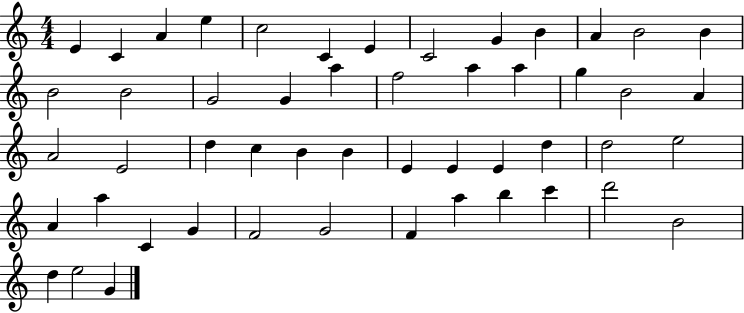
E4/q C4/q A4/q E5/q C5/h C4/q E4/q C4/h G4/q B4/q A4/q B4/h B4/q B4/h B4/h G4/h G4/q A5/q F5/h A5/q A5/q G5/q B4/h A4/q A4/h E4/h D5/q C5/q B4/q B4/q E4/q E4/q E4/q D5/q D5/h E5/h A4/q A5/q C4/q G4/q F4/h G4/h F4/q A5/q B5/q C6/q D6/h B4/h D5/q E5/h G4/q